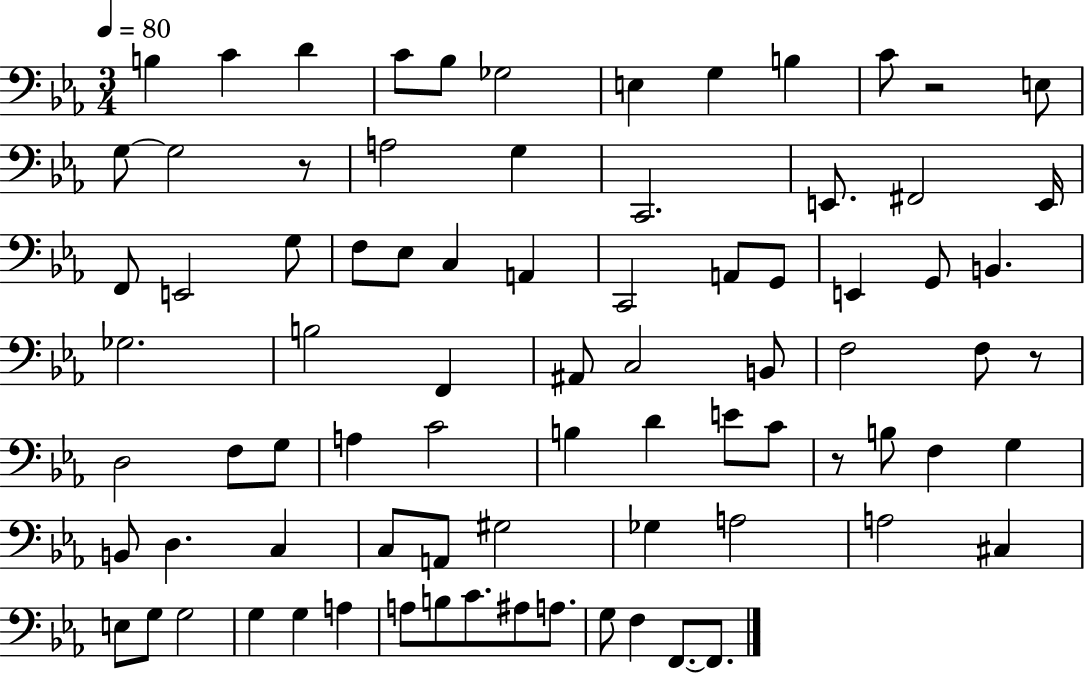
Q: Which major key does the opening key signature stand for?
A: Eb major